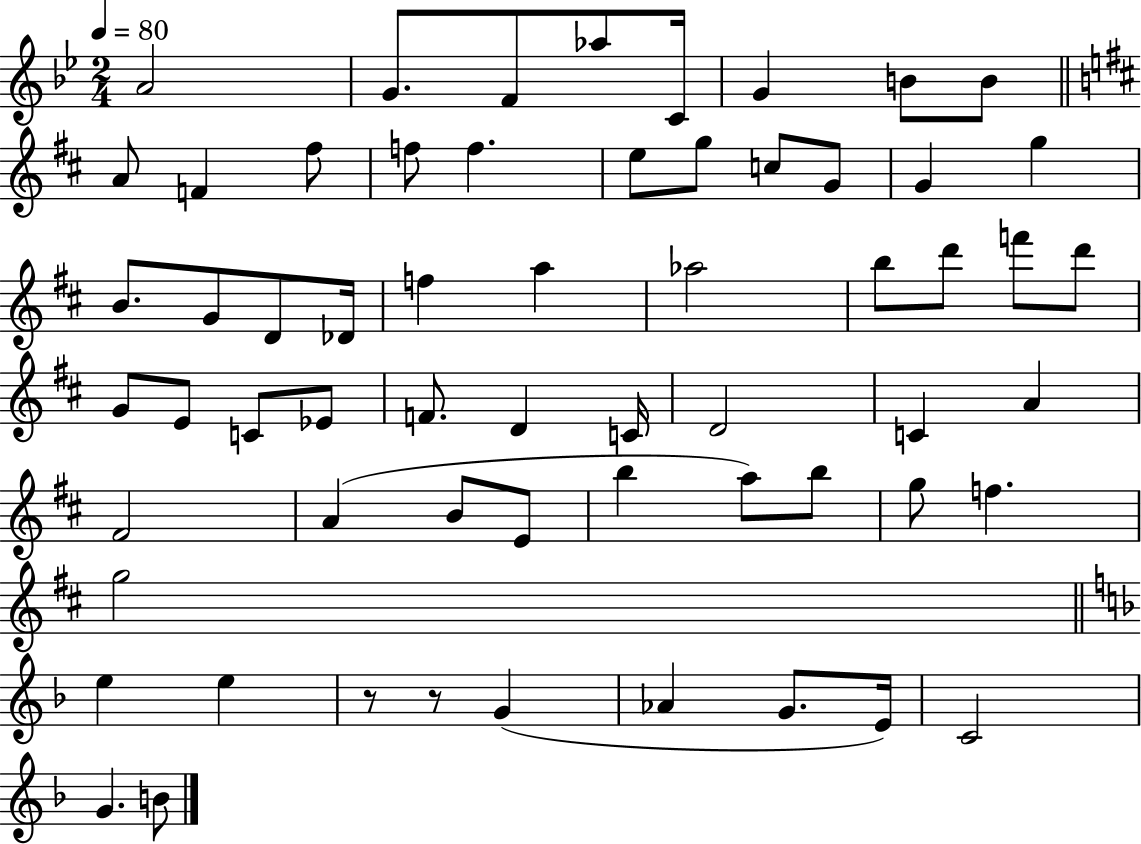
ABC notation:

X:1
T:
M:2/4
L:1/8
Q:1/4=80
K:Bb
A4 | G3/2 F _a C/2 | G2 =B =B ||
K:D
A =F2 ^f | =f =f3 | e g =c G | G2 g2 |
B3/2 G D _D/2 | =f2 a2 | _a4 | b d' =f' d' |
G E =C _E | =F3/2 D2 =C/2 | D4 | =C2 A2 |
F4 | (A2 B E | b2 a) b | g =f3 |
g4 ||
K:F
e2 e2 | z z (G2 | _A2 G3/2 E/2) | C4 |
G3 =B |]